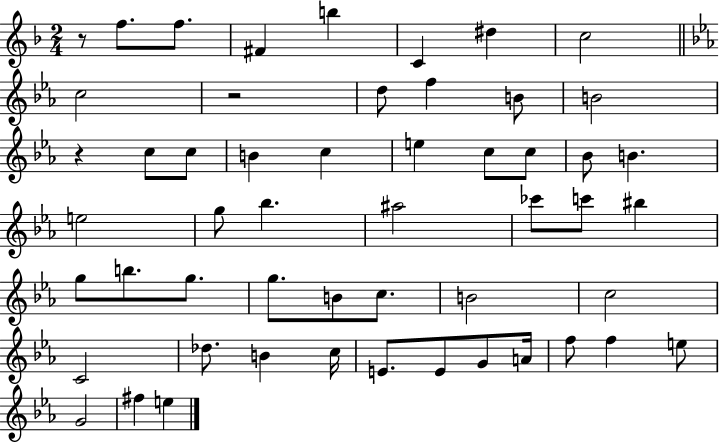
{
  \clef treble
  \numericTimeSignature
  \time 2/4
  \key f \major
  r8 f''8. f''8. | fis'4 b''4 | c'4 dis''4 | c''2 | \break \bar "||" \break \key ees \major c''2 | r2 | d''8 f''4 b'8 | b'2 | \break r4 c''8 c''8 | b'4 c''4 | e''4 c''8 c''8 | bes'8 b'4. | \break e''2 | g''8 bes''4. | ais''2 | ces'''8 c'''8 bis''4 | \break g''8 b''8. g''8. | g''8. b'8 c''8. | b'2 | c''2 | \break c'2 | des''8. b'4 c''16 | e'8. e'8 g'8 a'16 | f''8 f''4 e''8 | \break g'2 | fis''4 e''4 | \bar "|."
}